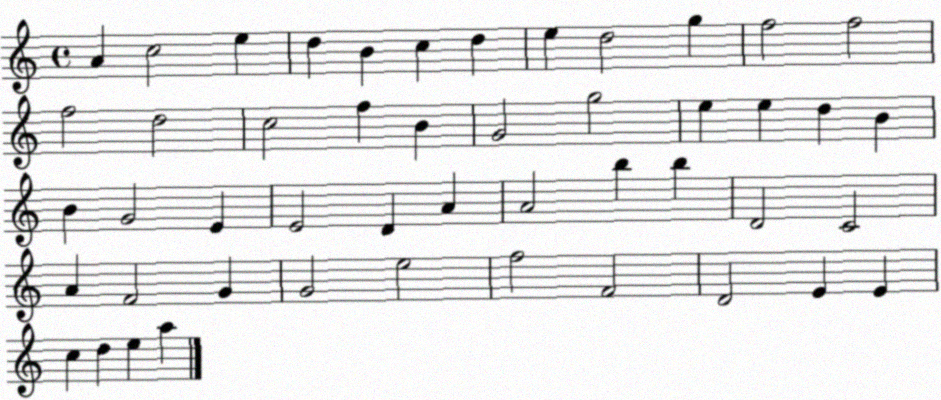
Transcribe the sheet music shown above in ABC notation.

X:1
T:
M:C
L:1/8
K:C
A2 c4 e2 | d2 B2 c2 d2 | e2 d4 g2 | f4 f4 |
f4 d4 | c4 f2 B2 | G4 g4 | e2 e2 d2 B2 |
B2 G4 E2 | E4 D2 A2 | A4 b2 b2 | D4 C4 |
A2 F4 G2 | G4 e4 | f4 F4 | D4 E2 E2 |
c2 d2 e2 a2 |]